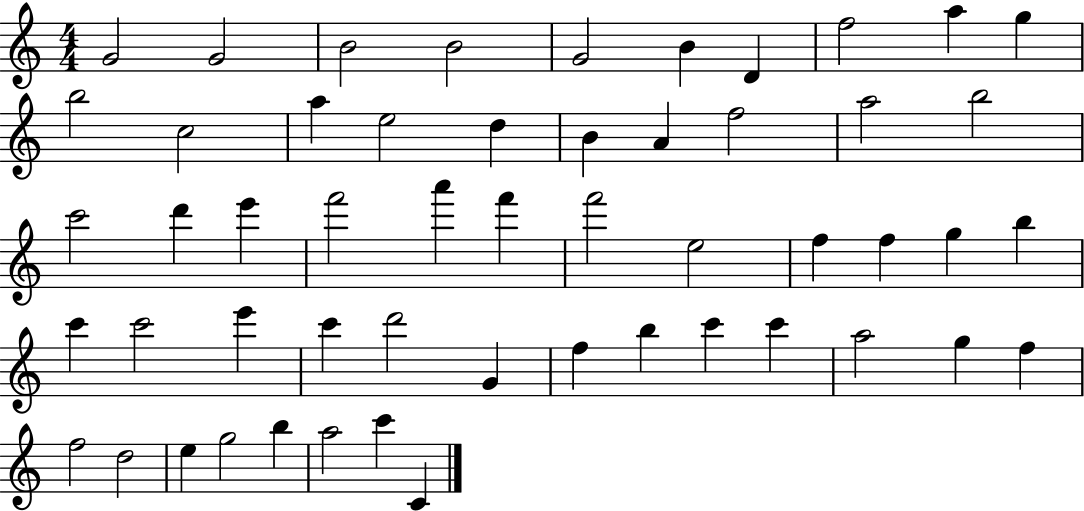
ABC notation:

X:1
T:
M:4/4
L:1/8
K:C
G4 G4 | B4 B4 | G4 B2 D2 | f4 a2 g2 |
b4 c4 | a2 e4 d2 | B2 A2 f4 | a4 b4 |
c'4 d'2 e'2 | f'4 a'2 f'2 | f'4 e4 | f2 f2 g2 b2 |
c'2 c'4 e'2 | c'2 d'4 G2 | f2 b2 c'2 c'2 | a4 g2 f2 |
f4 d4 | e2 g4 b2 | a4 c'2 C2 |]